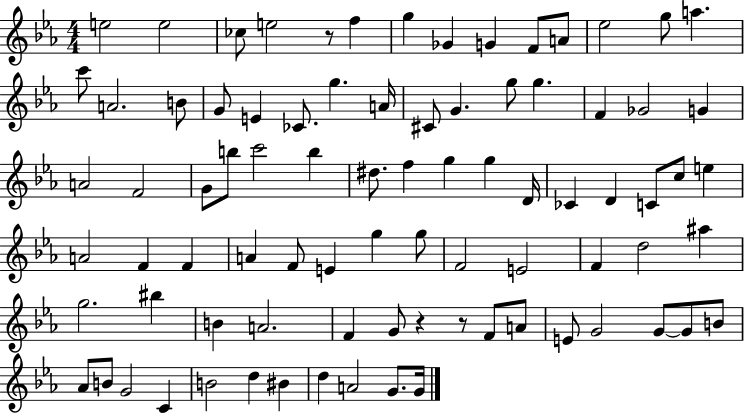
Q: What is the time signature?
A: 4/4